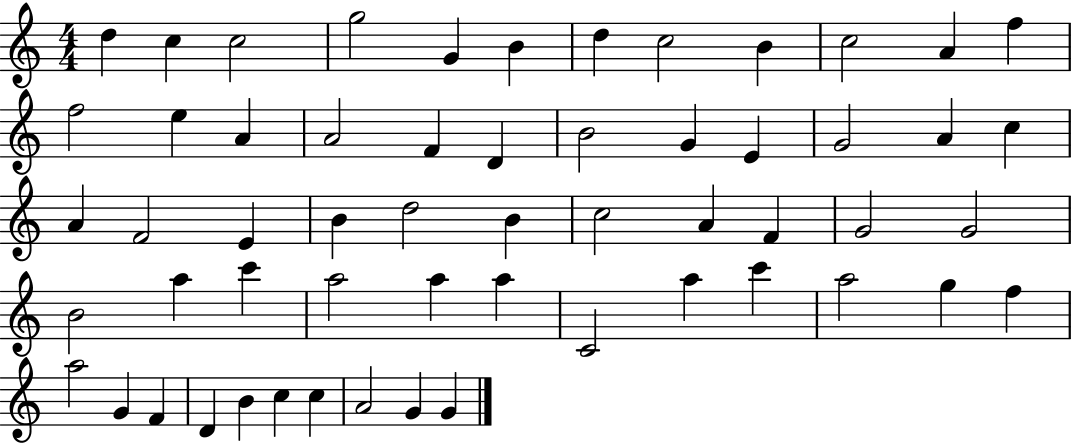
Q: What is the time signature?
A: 4/4